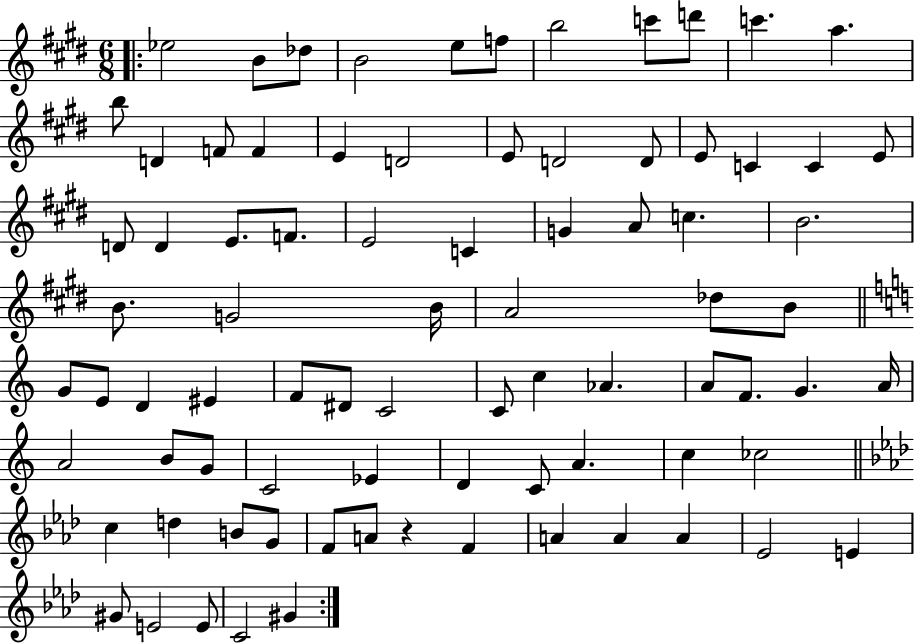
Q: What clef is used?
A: treble